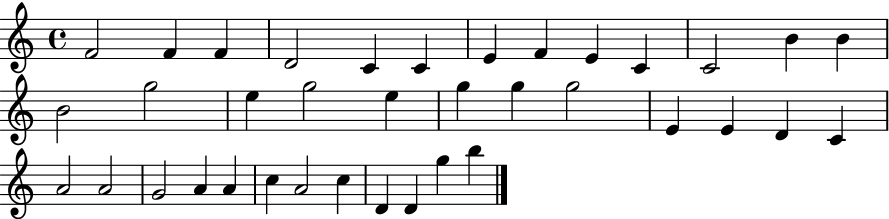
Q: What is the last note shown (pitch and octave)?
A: B5